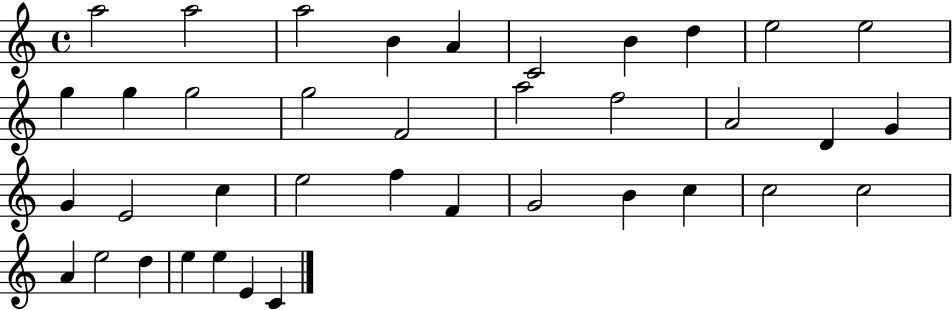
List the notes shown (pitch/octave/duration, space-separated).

A5/h A5/h A5/h B4/q A4/q C4/h B4/q D5/q E5/h E5/h G5/q G5/q G5/h G5/h F4/h A5/h F5/h A4/h D4/q G4/q G4/q E4/h C5/q E5/h F5/q F4/q G4/h B4/q C5/q C5/h C5/h A4/q E5/h D5/q E5/q E5/q E4/q C4/q